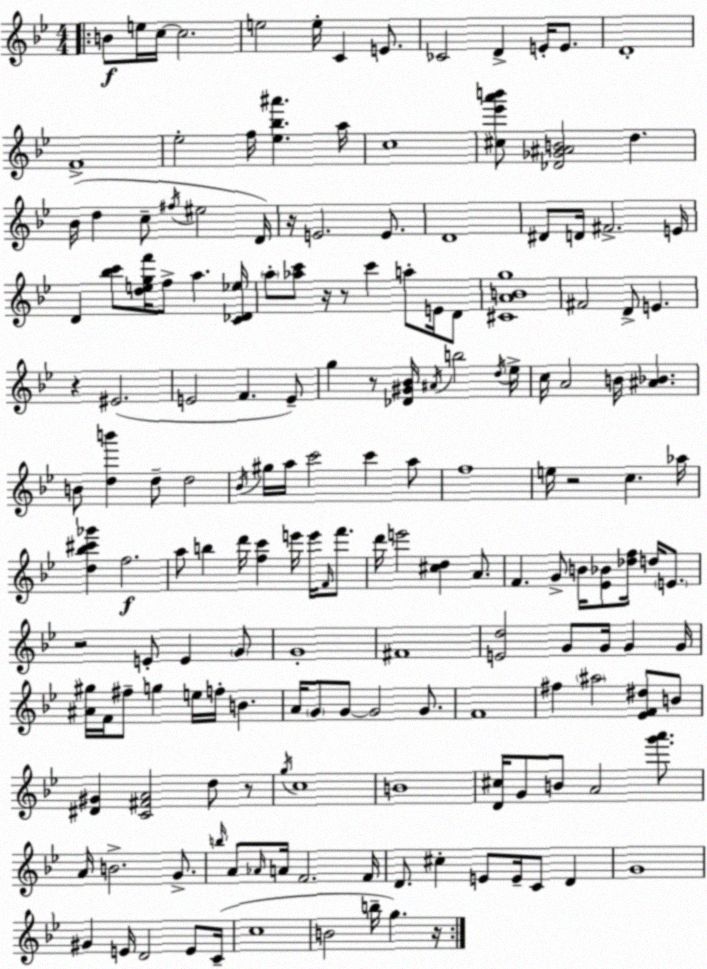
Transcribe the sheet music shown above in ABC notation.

X:1
T:
M:4/4
L:1/8
K:Bb
|: !f!=B =e/2 c/2- c6 | =e4 .=e/2 C2 =E3/2 | _C4 !accent!D2 .=E/2 =E3/2 | .D8 |
!accent!F8 | .e4 f/2 [eb^a']3 =a/2 | c8 | [^ce'a'=b'] [_D_G^A=B]4 =d3 |
(B/2 d2 !tenuto!c {/^f/2} ^e4 D/2) | z/2 =E6 =E3/2 | D8 | ^D =D/2 !accent!^F6 =E/2 |
D2 [bc'] [d=egf']/2 !accent!f a3 [C_D_e]/2 | .a [_ac'] z/2 z c'2 .=a =E/2 D | [^CA=Bg]8 | ^F4 !accent!D =E3 |
z2 (^E6 | =E4 F3 !tenuto!=E) | g2 z [_D^GB]/2 {/^A/2} =b4 {/=d/2} !accent!e/2 | c/2 A4 =B/2 [^A_B]3 |
=B [d=b']2 !tenuto!d d4 | {/B/2} ^g/2 a/2 c'4 c'2 a | f8 | =e/2 z4 c3 _a/2 |
[db^c'_g']2 !f!f6 | a =b2 d'/2 [fc']2 =e'/2 =e'/2 {F/2} f'3/2 | d'/2 =e'4 [^cd]2 A3/2 | F3 !accent!G =B/2 [E_B] [_df]/2 =d/2 =E3/2 |
z4 .=E =E2 G | .G8 | ^F8 | [=Ed]4 G G/2 G2 G/2 |
[^A^g]/2 F/2 !tenuto!^f =g2 =e/2 .=f/2 =B3 | A/2 G G- G4 G3/2 | F8 | ^f2 ^a4 [E=F^d] =B |
[^D^G]2 [C^FA]4 =d z | {/g/2} c8 | =B8 | [D^c]/2 G =B A4 [g'a']3/2 |
A/2 !accent!=B6 !accent!G3/2 | {=b/2} A {_A/2} =A/2 F6 F/2 | D3/2 .^c2 =E !tenuto!=E/2 =C D2 | G8 |
^G2 =E/2 D4 =E (!tenuto!C/2 | c8 | =B4 !tenuto!=b/2 g3) z/2 :|